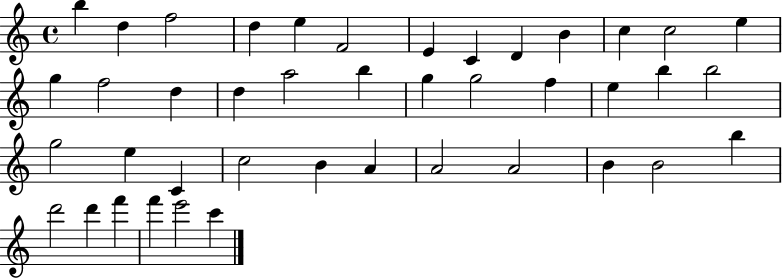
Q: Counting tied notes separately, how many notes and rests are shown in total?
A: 42